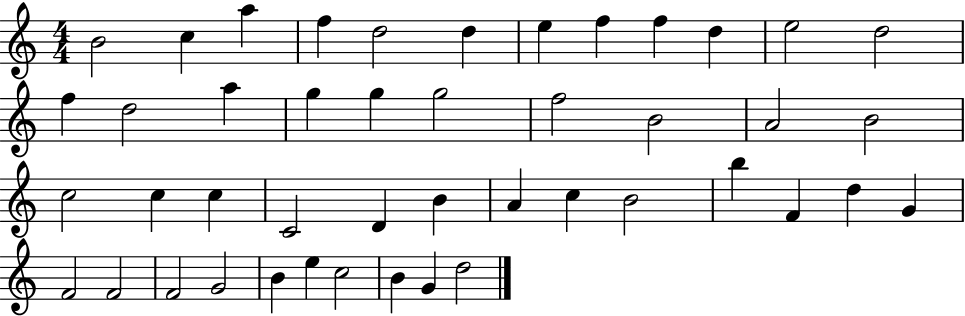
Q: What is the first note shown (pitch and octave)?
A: B4